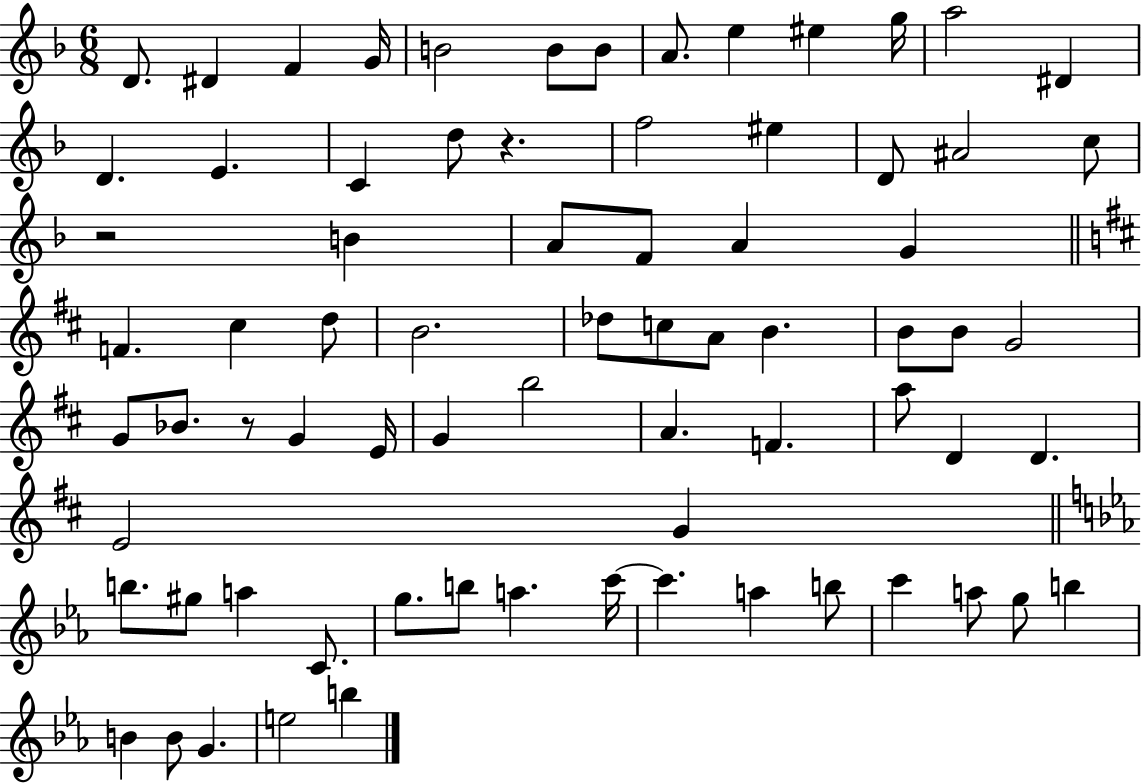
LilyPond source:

{
  \clef treble
  \numericTimeSignature
  \time 6/8
  \key f \major
  d'8. dis'4 f'4 g'16 | b'2 b'8 b'8 | a'8. e''4 eis''4 g''16 | a''2 dis'4 | \break d'4. e'4. | c'4 d''8 r4. | f''2 eis''4 | d'8 ais'2 c''8 | \break r2 b'4 | a'8 f'8 a'4 g'4 | \bar "||" \break \key d \major f'4. cis''4 d''8 | b'2. | des''8 c''8 a'8 b'4. | b'8 b'8 g'2 | \break g'8 bes'8. r8 g'4 e'16 | g'4 b''2 | a'4. f'4. | a''8 d'4 d'4. | \break e'2 g'4 | \bar "||" \break \key c \minor b''8. gis''8 a''4 c'8. | g''8. b''8 a''4. c'''16~ | c'''4. a''4 b''8 | c'''4 a''8 g''8 b''4 | \break b'4 b'8 g'4. | e''2 b''4 | \bar "|."
}